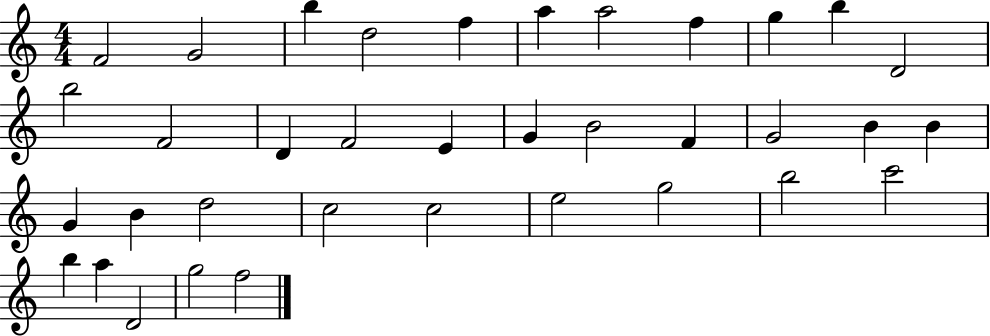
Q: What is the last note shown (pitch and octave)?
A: F5